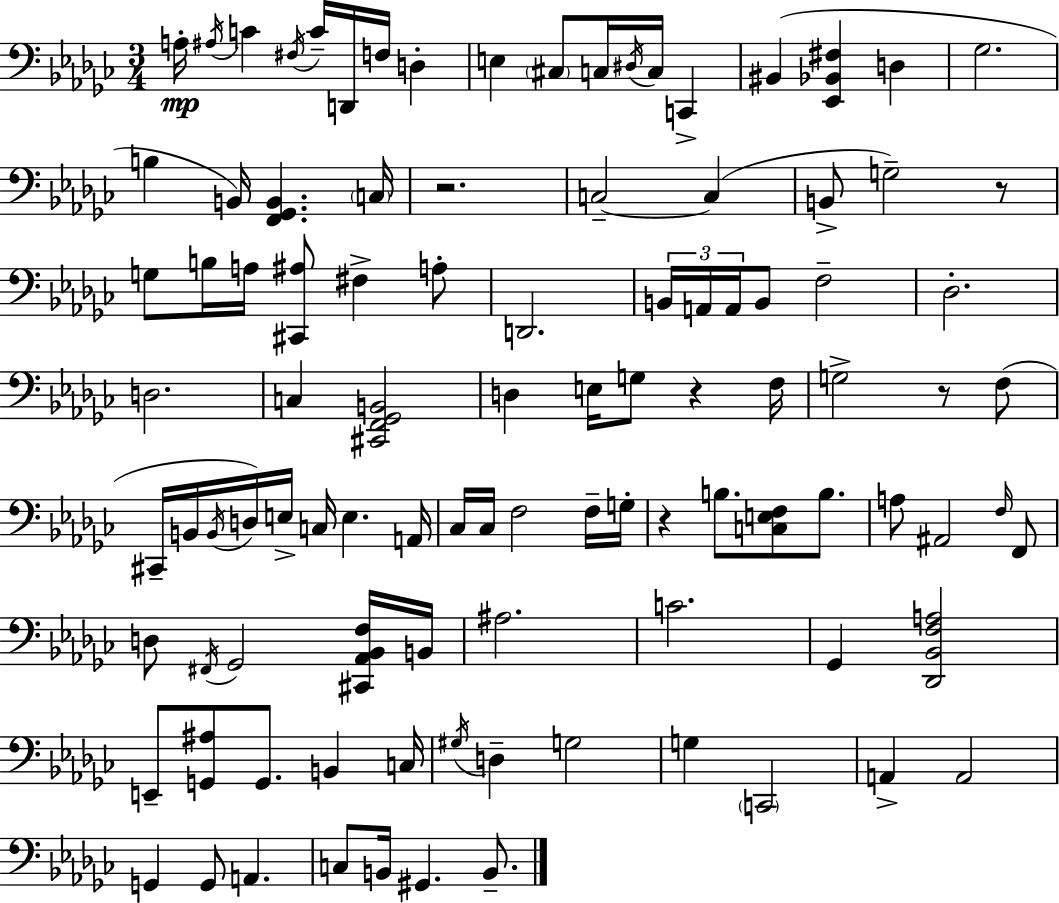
A3/s {A#3/s} C4/q {F#3/s} C4/s D2/s F3/s D3/q E3/q C#3/e C3/s {D#3/s} C3/s C2/q B#2/q [Eb2,Bb2,F#3]/q D3/q Gb3/h. B3/q B2/s [F2,Gb2,B2]/q. C3/s R/h. C3/h C3/q B2/e G3/h R/e G3/e B3/s A3/s [C#2,A#3]/e F#3/q A3/e D2/h. 3(B2/s A2/s A2/s) B2/e F3/h Db3/h. D3/h. C3/q [C#2,F2,Gb2,B2]/h D3/q E3/s G3/e R/q F3/s G3/h R/e F3/e C#2/s B2/s {B2/s} D3/s E3/s C3/s E3/q. A2/s Cb3/s Cb3/s F3/h F3/s G3/s R/q B3/e. [C3,E3,F3]/e B3/e. A3/e A#2/h {F3/s} F2/e D3/e {F#2/s} Gb2/h [C#2,Ab2,Bb2,F3]/s B2/s A#3/h. C4/h. Gb2/q [Db2,Bb2,F3,A3]/h E2/e [G2,A#3]/e G2/e. B2/q C3/s {G#3/s} D3/q G3/h G3/q C2/h A2/q A2/h G2/q G2/e A2/q. C3/e B2/s G#2/q. B2/e.